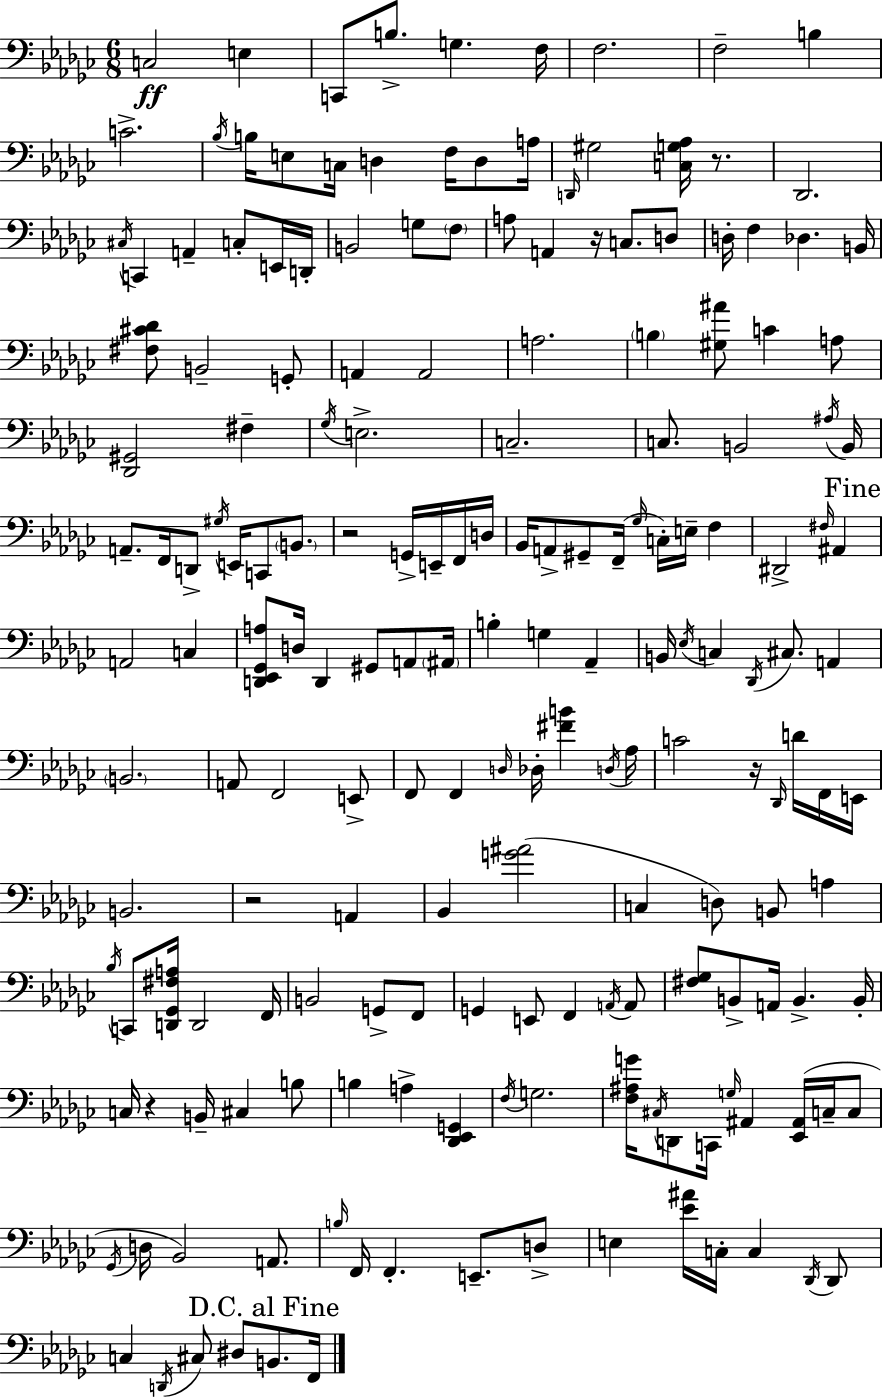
X:1
T:
M:6/8
L:1/8
K:Ebm clef=bass
!ff!=C,4 =E,2 | =C,, !accent!=B,3/2 =G,3 F,/2 | F,6 | !tenuto!F,4 =B,2 |
!accent!=C6 | {/B,/2} =B,/2 =E, =C,/2 =D,2 F,/2 =D, =A,/2 | {=D,,/2} ^G,4 [=C,=G,A,]/2 z3/2 | D,,6 |
{/^C,/2} =C,,2 !tenuto!=A,,2 .=C, =E,,/2 .=D,,/2 | =B,,4 =G, F, | =A, =A,,2 z/2 =C,3/2 =D, | .=D,/2 F,2 _D,3 =B,,/2 |
[^F,^CD] !tenuto!=B,,4 .=G,, | =A,,2 =A,,4 | =A,6 | =B,2 [^G,^A] =C2 =A, |
[D,,^G,,]4 !tenuto!^F,2 | {/G,/2} !accent!=E,6 | !tenuto!=C,6 | =C,3/2 =B,,4 {/^A,/2} =B,,/2 |
!tenuto!=A,,3/2 F,,/2 !accent!=D,, {/^G,/2} =E,,/2 =C,, =B,,3/2 | z4 !accent!=G,,/2 !tenuto!=E,,/2 F,,/2 =D,/2 | B,,/2 !accent!=A,, !tenuto!^G,, (!tenuto!F,,/2 {_G,/2} .=C,/2) !tenuto!=E,/2 F,2 | !accent!^D,,4 {^F,/2} ^A,,2 "^Fine"|
=A,,4 =C,2 | [=D,,E,,G,,=A,] =D,/2 =D,,2 ^G,, =A,, ^A,,/2 | .=B,2 =G,2 !tenuto!A,,2 | =B,,/2 {/E,/2} =C,2 {/D,,/2} ^C,3/2 =A,,2 |
=B,,6 | =A,, F,,4 !accent!=E,, | F,, F,,2 {=D,/2} ._D,/2 [^F=B]2 {/=D,/2} A,/2 | =C4 z/2 {D,,/2} =D/2 F,,/2 =E,,/2 |
=B,,6 | z4 =A,,2 | B,,2 ([=G^A]4 | =C,2 =D,) =B,, =A,2 |
{/B,/2} =C,, [=D,,G,,^F,=A,]/2 =D,,4 =F,,/2 | =B,,4 !accent!=G,, F,, | =G,,2 =E,, F,,2 {/=A,,/2} =A,, | [^F,G,] !accent!=B,, =A,,/2 !accent!=B,,3 .=B,,/2 |
=C,/2 z2 !tenuto!=B,,/2 ^C,2 =B, | =B,2 !accent!=A,2 [D,,E,,=G,,]2 | {/F,/2} =G,6 | [F,^A,=G]/2 {/^C,/2} =D,, =C,,/2 {=G,/2} ^A,,2 ([E,,^A,,]/2 !tenuto!=C,/2 =C, |
{/G,,/2} =D,/2 B,,4) =A,,3/2 | {=B,/2} F,,/2 .F,,3 !tenuto!=E,,3/2 !accent!=D, | =E,2 [_E^A]/2 .=C,/2 =C,2 {/D,,/2} D,, | =C,2 {/=D,,/2} ^C, ^D, =B,,3/2 F,,/2 "^D.C. al Fine"|]